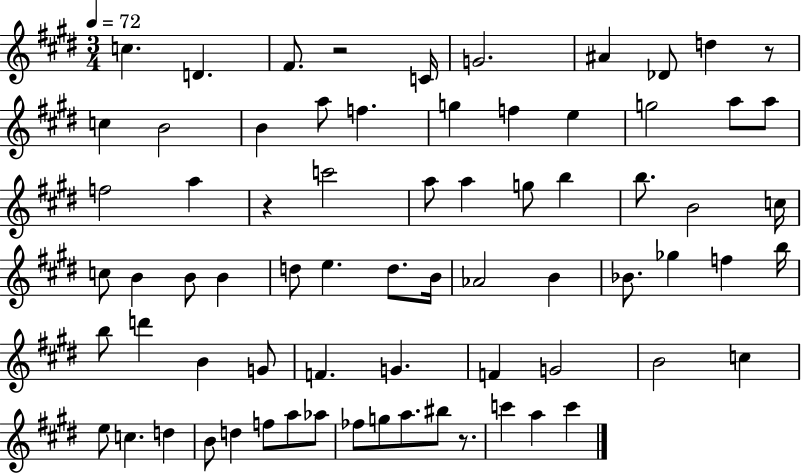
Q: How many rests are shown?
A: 4